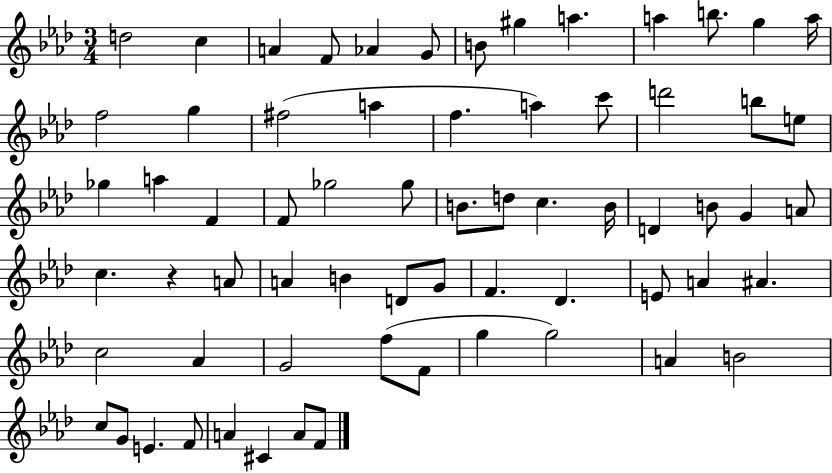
D5/h C5/q A4/q F4/e Ab4/q G4/e B4/e G#5/q A5/q. A5/q B5/e. G5/q A5/s F5/h G5/q F#5/h A5/q F5/q. A5/q C6/e D6/h B5/e E5/e Gb5/q A5/q F4/q F4/e Gb5/h Gb5/e B4/e. D5/e C5/q. B4/s D4/q B4/e G4/q A4/e C5/q. R/q A4/e A4/q B4/q D4/e G4/e F4/q. Db4/q. E4/e A4/q A#4/q. C5/h Ab4/q G4/h F5/e F4/e G5/q G5/h A4/q B4/h C5/e G4/e E4/q. F4/e A4/q C#4/q A4/e F4/e